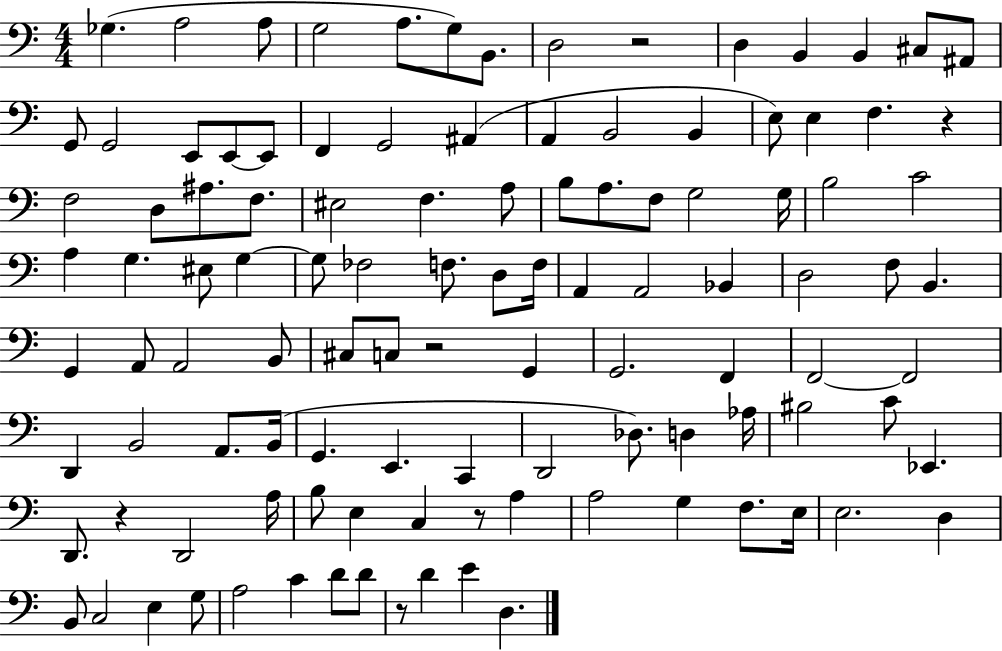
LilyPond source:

{
  \clef bass
  \numericTimeSignature
  \time 4/4
  \key c \major
  ges4.( a2 a8 | g2 a8. g8) b,8. | d2 r2 | d4 b,4 b,4 cis8 ais,8 | \break g,8 g,2 e,8 e,8~ e,8 | f,4 g,2 ais,4( | a,4 b,2 b,4 | e8) e4 f4. r4 | \break f2 d8 ais8. f8. | eis2 f4. a8 | b8 a8. f8 g2 g16 | b2 c'2 | \break a4 g4. eis8 g4~ | g8 fes2 f8. d8 f16 | a,4 a,2 bes,4 | d2 f8 b,4. | \break g,4 a,8 a,2 b,8 | cis8 c8 r2 g,4 | g,2. f,4 | f,2~ f,2 | \break d,4 b,2 a,8. b,16( | g,4. e,4. c,4 | d,2 des8.) d4 aes16 | bis2 c'8 ees,4. | \break d,8. r4 d,2 a16 | b8 e4 c4 r8 a4 | a2 g4 f8. e16 | e2. d4 | \break b,8 c2 e4 g8 | a2 c'4 d'8 d'8 | r8 d'4 e'4 d4. | \bar "|."
}